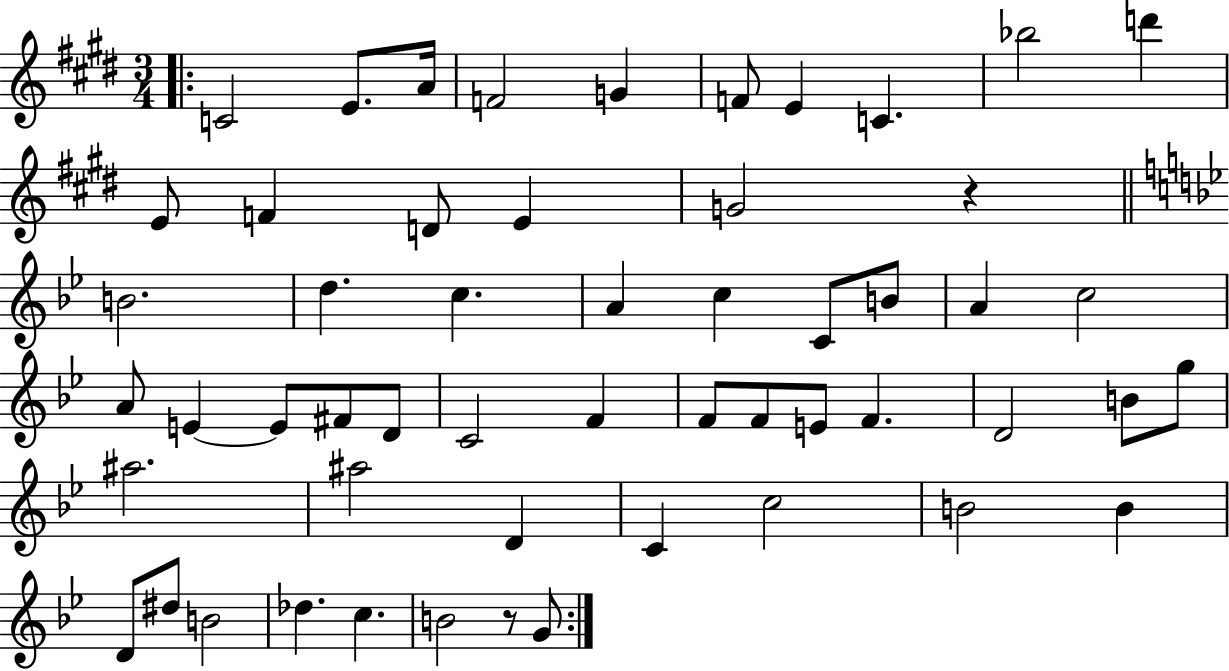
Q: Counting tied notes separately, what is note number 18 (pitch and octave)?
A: C5